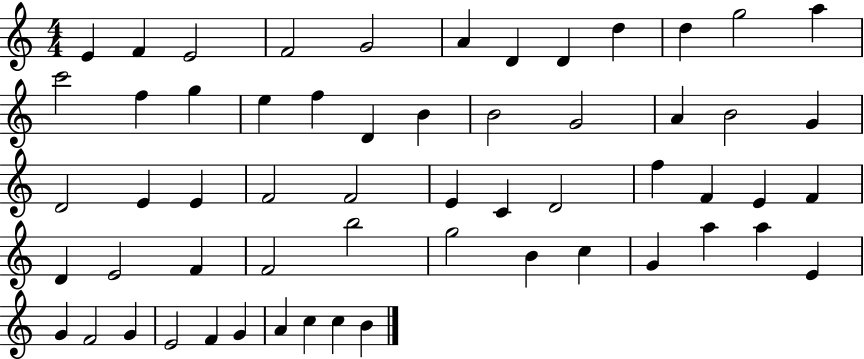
E4/q F4/q E4/h F4/h G4/h A4/q D4/q D4/q D5/q D5/q G5/h A5/q C6/h F5/q G5/q E5/q F5/q D4/q B4/q B4/h G4/h A4/q B4/h G4/q D4/h E4/q E4/q F4/h F4/h E4/q C4/q D4/h F5/q F4/q E4/q F4/q D4/q E4/h F4/q F4/h B5/h G5/h B4/q C5/q G4/q A5/q A5/q E4/q G4/q F4/h G4/q E4/h F4/q G4/q A4/q C5/q C5/q B4/q